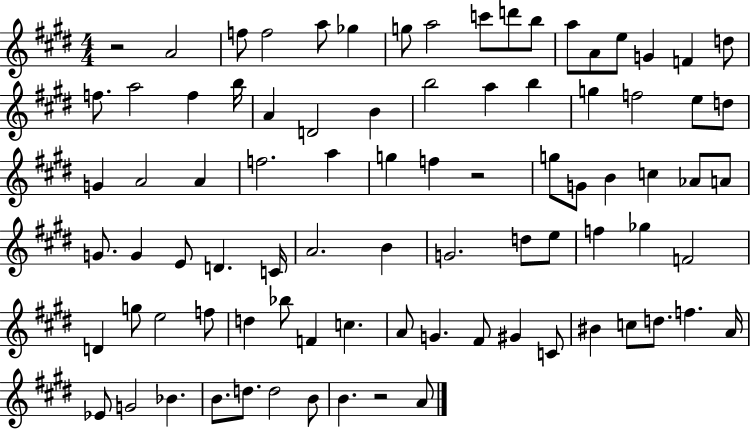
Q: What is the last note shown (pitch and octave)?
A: A4